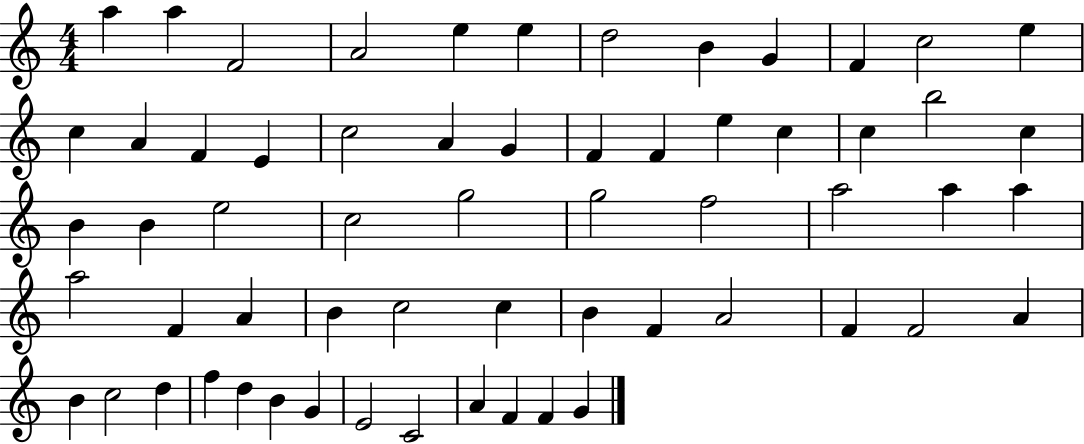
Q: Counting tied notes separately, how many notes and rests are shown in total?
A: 61